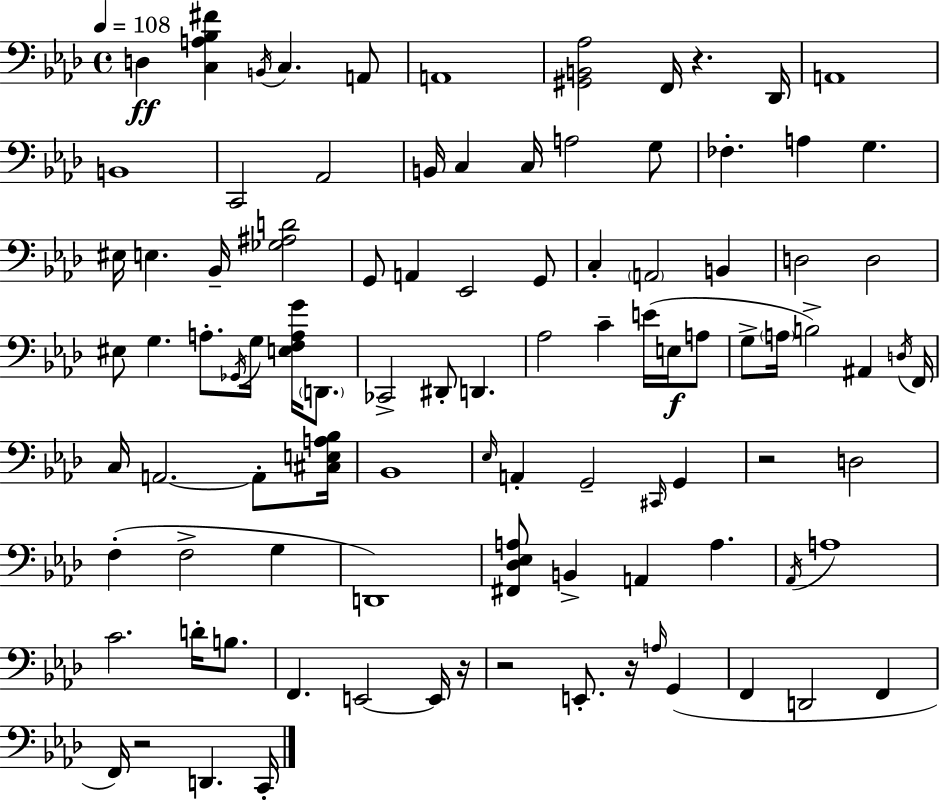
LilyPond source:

{
  \clef bass
  \time 4/4
  \defaultTimeSignature
  \key f \minor
  \tempo 4 = 108
  d4\ff <c a bes fis'>4 \acciaccatura { b,16 } c4. a,8 | a,1 | <gis, b, aes>2 f,16 r4. des,16 | a,1 | \break b,1 | c,2 aes,2 | b,16 c4 c16 a2 g8 | fes4.-. a4 g4. | \break eis16 e4. bes,16-- <ges ais d'>2 | g,8 a,4 ees,2 g,8 | c4-. \parenthesize a,2 b,4 | d2 d2 | \break eis8 g4. a8.-. \acciaccatura { ges,16 } g16 <e f a g'>16 \parenthesize d,8. | ces,2-> dis,8-. d,4. | aes2 c'4-- e'16( e16\f a8 | g8-> \parenthesize a16 b2->) ais,4 \acciaccatura { d16 } f,16 | \break c16 a,2.~ a,8-. <cis e a bes>16 | bes,1 | \grace { ees16 } a,4-. g,2-- \grace { cis,16 } g,4 | r2 d2 | \break f4-.( f2-> g4 | d,1) | <fis, des ees a>8 b,4-> a,4 a4. | \acciaccatura { aes,16 } a1 | \break c'2. d'16-. b8. | f,4. e,2~ e,16 r16 | r2 e,8.-. r16 \grace { a16 }( g,4 | f,4 d,2 f,4 | \break f,16) r2 d,4. c,16-. | \bar "|."
}